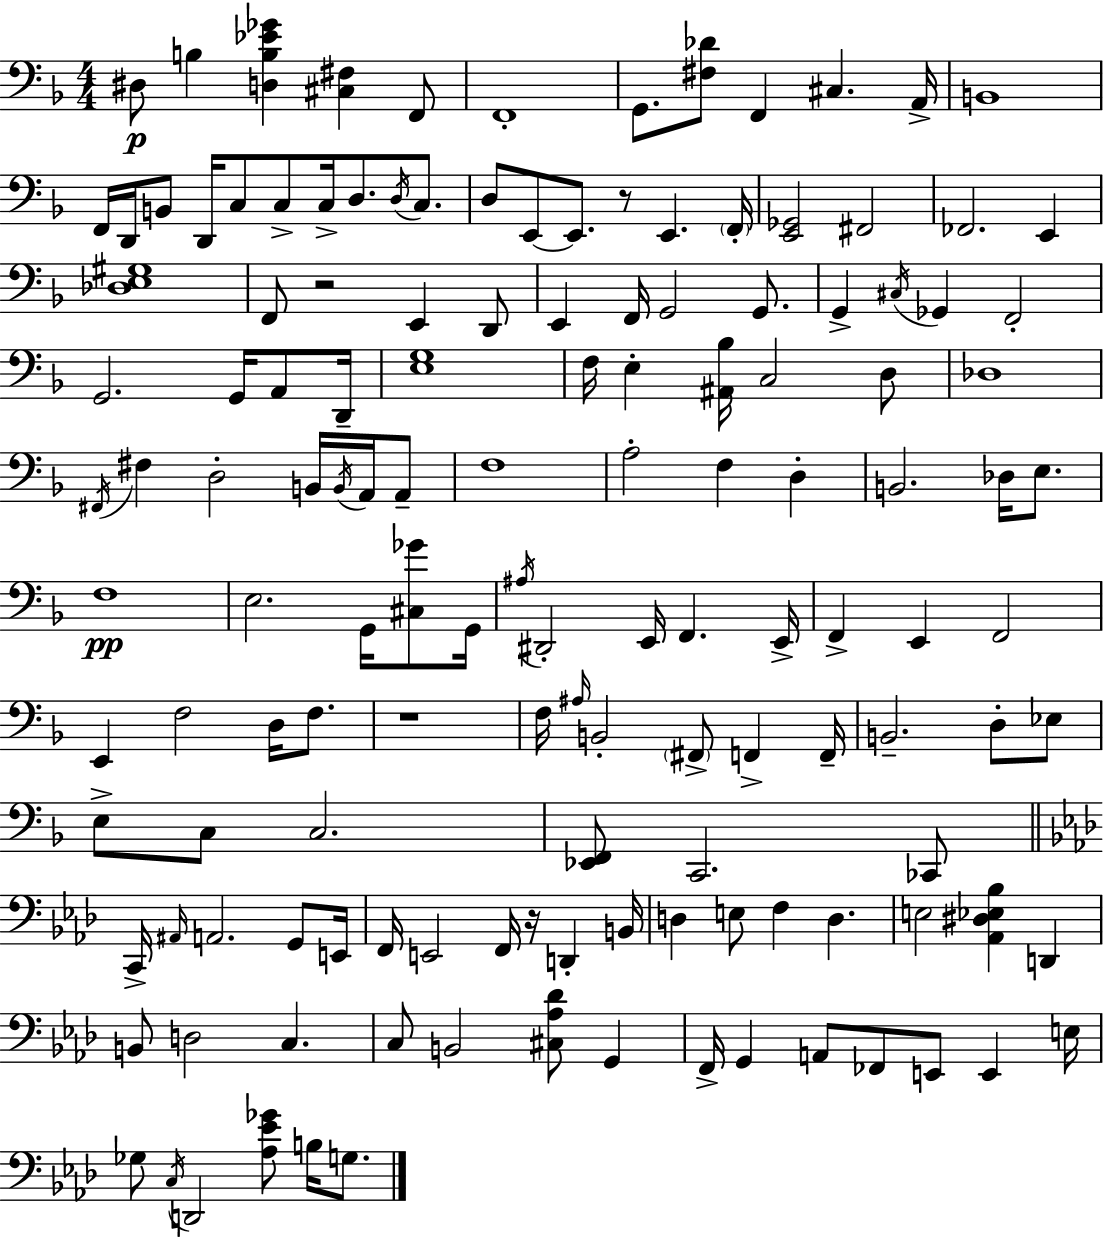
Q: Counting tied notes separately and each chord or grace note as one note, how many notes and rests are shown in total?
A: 141